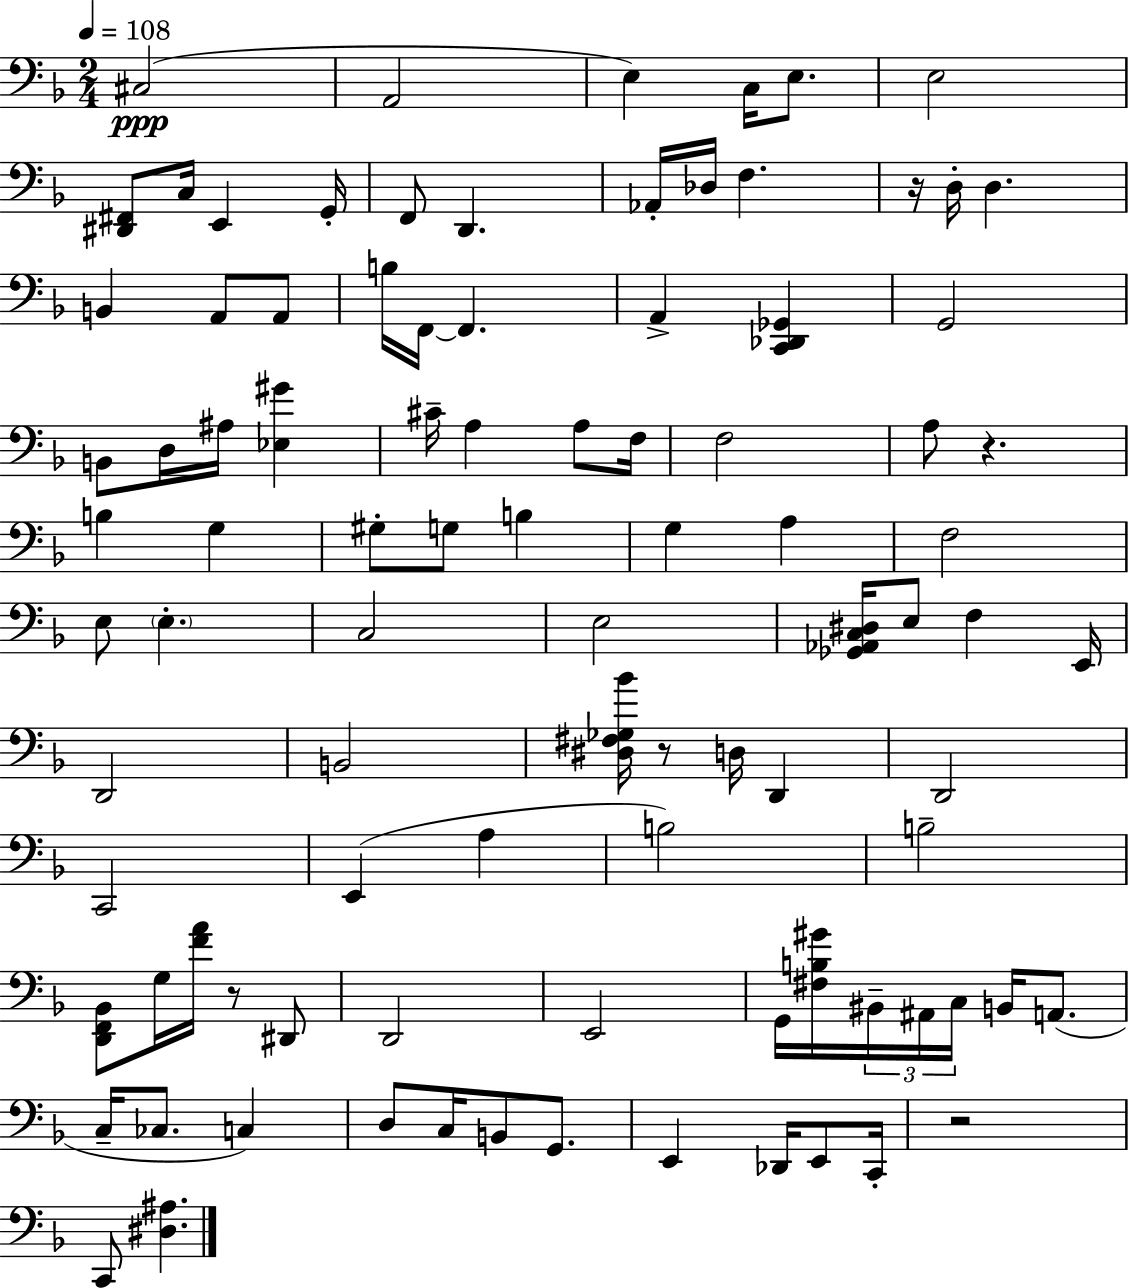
{
  \clef bass
  \numericTimeSignature
  \time 2/4
  \key d \minor
  \tempo 4 = 108
  cis2(\ppp | a,2 | e4) c16 e8. | e2 | \break <dis, fis,>8 c16 e,4 g,16-. | f,8 d,4. | aes,16-. des16 f4. | r16 d16-. d4. | \break b,4 a,8 a,8 | b16 f,16~ f,4. | a,4-> <c, des, ges,>4 | g,2 | \break b,8 d16 ais16 <ees gis'>4 | cis'16-- a4 a8 f16 | f2 | a8 r4. | \break b4 g4 | gis8-. g8 b4 | g4 a4 | f2 | \break e8 \parenthesize e4.-. | c2 | e2 | <ges, aes, c dis>16 e8 f4 e,16 | \break d,2 | b,2 | <dis fis ges bes'>16 r8 d16 d,4 | d,2 | \break c,2 | e,4( a4 | b2) | b2-- | \break <d, f, bes,>8 g16 <f' a'>16 r8 dis,8 | d,2 | e,2 | g,16 <fis b gis'>16 \tuplet 3/2 { bis,16-- ais,16 c16 } b,16 a,8.( | \break c16-- ces8. c4) | d8 c16 b,8 g,8. | e,4 des,16 e,8 c,16-. | r2 | \break c,8 <dis ais>4. | \bar "|."
}